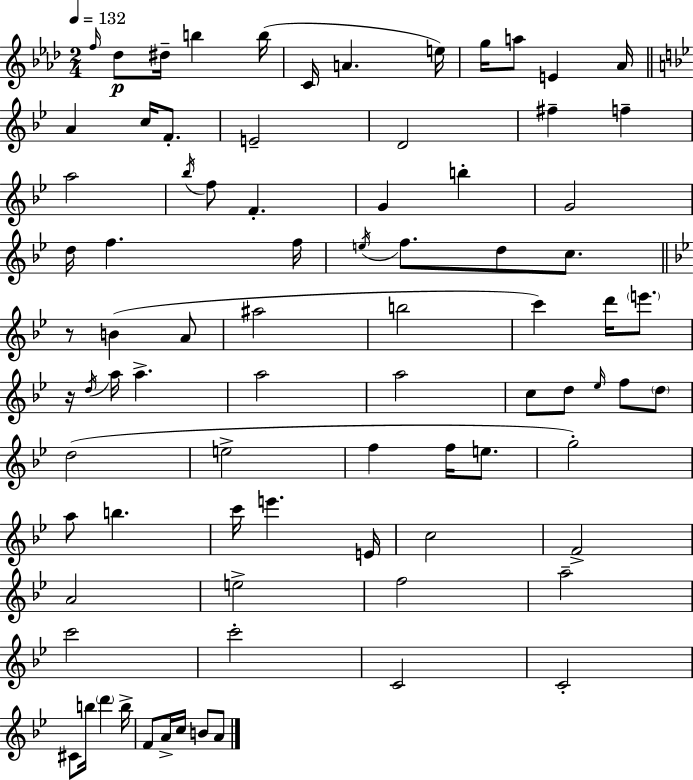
{
  \clef treble
  \numericTimeSignature
  \time 2/4
  \key aes \major
  \tempo 4 = 132
  \grace { f''16 }\p des''8 dis''16-- b''4 b''16( | c'16 a'4. e''16) | g''16 a''8 e'4 aes'16 | \bar "||" \break \key g \minor a'4 c''16 f'8.-. | e'2-- | d'2 | fis''4-- f''4-- | \break a''2 | \acciaccatura { bes''16 } f''8 f'4.-. | g'4 b''4-. | g'2 | \break d''16 f''4. f''16 | \acciaccatura { e''16 } f''8. d''8 c''8. | \bar "||" \break \key bes \major r8 b'4( a'8 | ais''2 | b''2 | c'''4) d'''16 \parenthesize e'''8. | \break r16 \acciaccatura { d''16 } a''16 a''4.-> | a''2 | a''2 | c''8 d''8 \grace { ees''16 } f''8 \parenthesize d''8 | \break d''2( | e''2-> | f''4 f''16 e''8. | g''2-.) | \break a''8 b''4. | c'''16 e'''4. e'16 | c''2 | f'2-> | \break a'2 | e''2-> | f''2 | a''2-- | \break c'''2 | c'''2-. | c'2 | c'2-. | \break cis'8 b''16 \parenthesize d'''4 b''16-> | f'8 a'16-> c''16 b'8 a'8 | \bar "|."
}